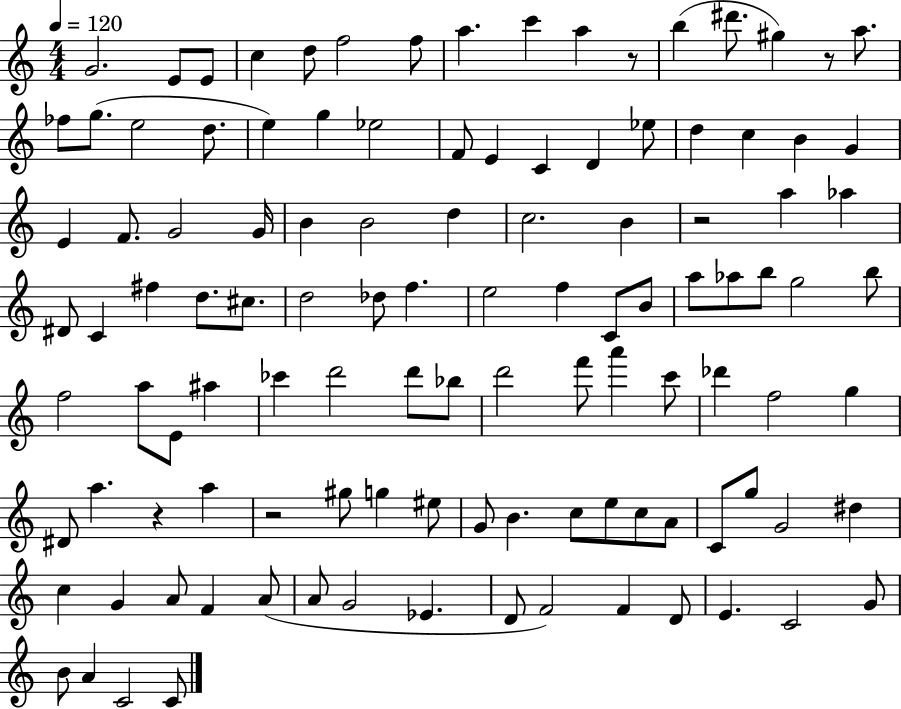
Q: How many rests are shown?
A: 5